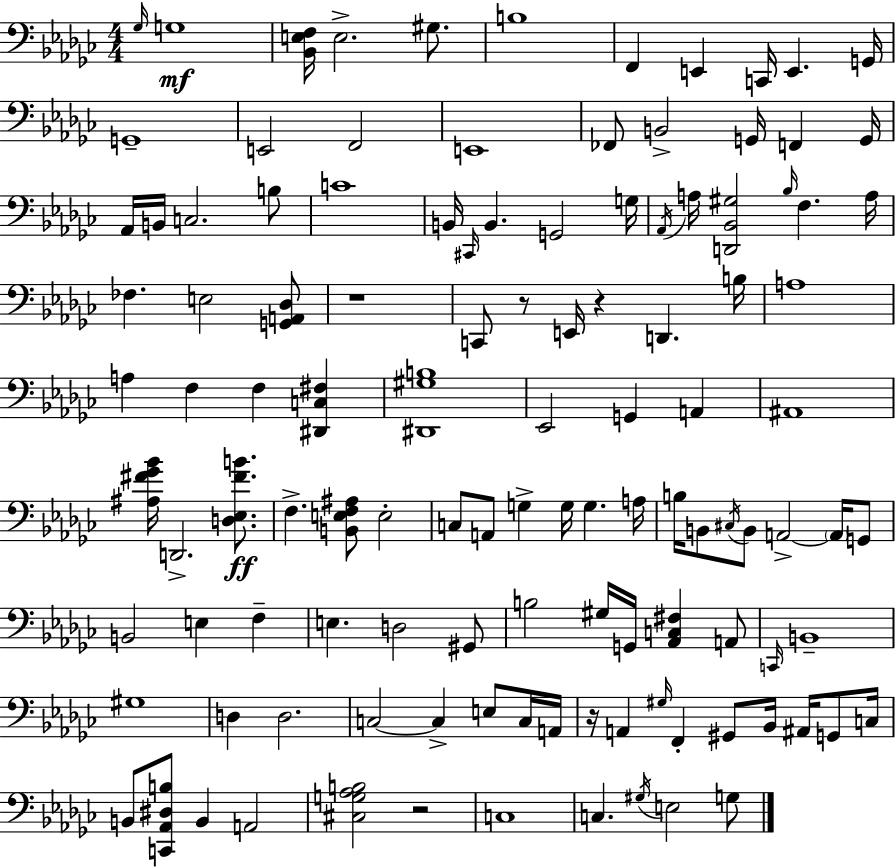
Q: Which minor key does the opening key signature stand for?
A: Eb minor